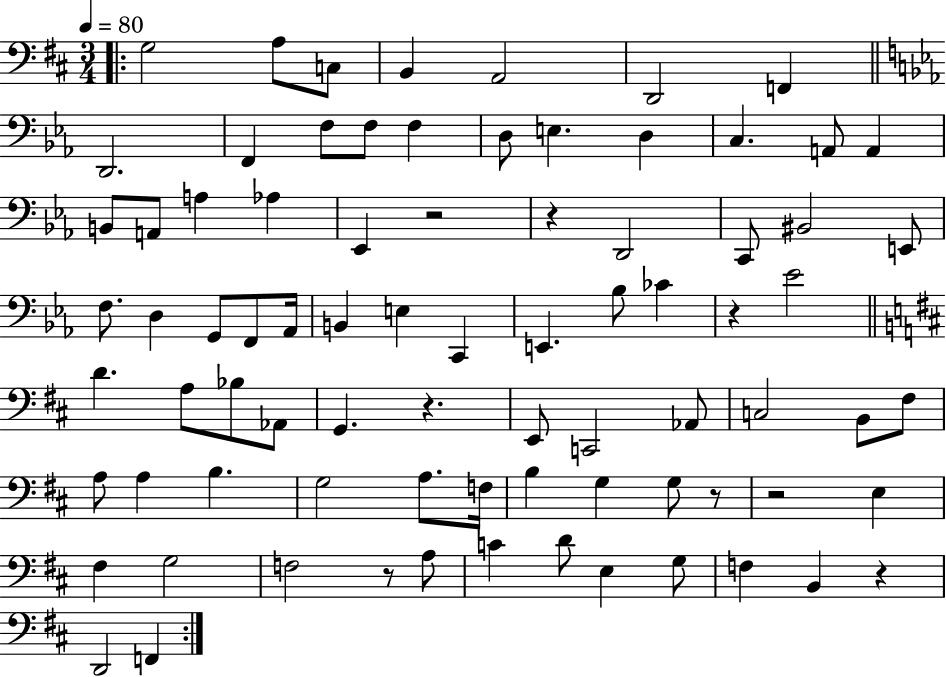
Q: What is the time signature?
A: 3/4